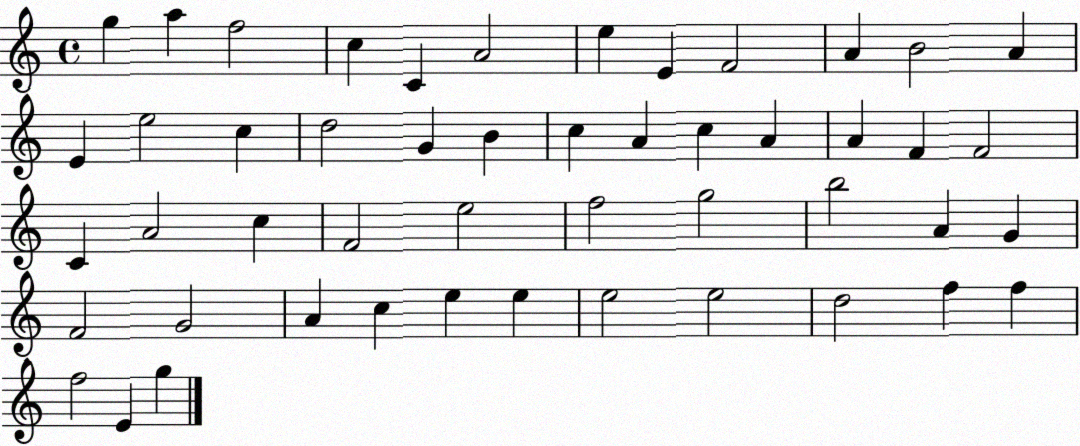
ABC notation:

X:1
T:
M:C
L:1/8
K:C
g2 a2 f4 | c2 C2 A4 | e2 E2 F4 | A2 B4 A2 |
E2 e4 c2 | d4 G2 B2 | c2 A2 c2 A2 | A2 F2 F4 |
C2 A4 c2 | F4 e4 | f4 g4 | b4 A2 G2 |
F4 G4 | A2 c2 e2 e2 | e4 e4 | d4 f2 f2 |
f4 E2 g2 |]